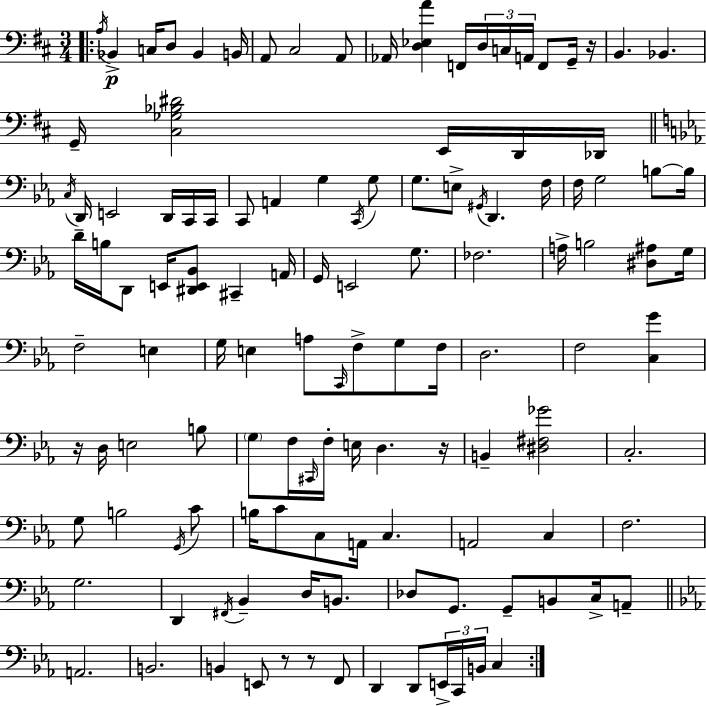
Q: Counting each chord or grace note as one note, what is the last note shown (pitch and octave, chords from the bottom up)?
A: C3